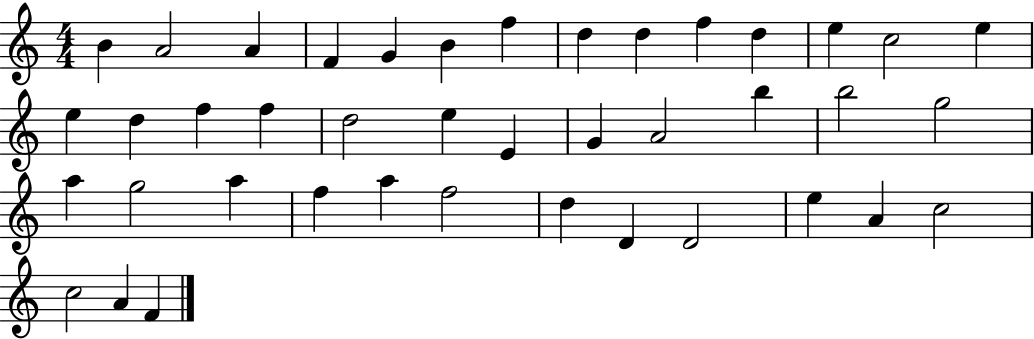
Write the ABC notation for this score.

X:1
T:
M:4/4
L:1/8
K:C
B2 A4 A2 | F2 G2 B2 f2 | d2 d2 f2 d2 | e2 c4 e2 |
e2 d2 f2 f2 | d4 e2 E2 | G2 A4 b2 | b4 g4 |
a2 g4 a2 | f2 a2 f4 | d2 D2 D4 | e2 A2 c4 |
c4 A2 F2 |]